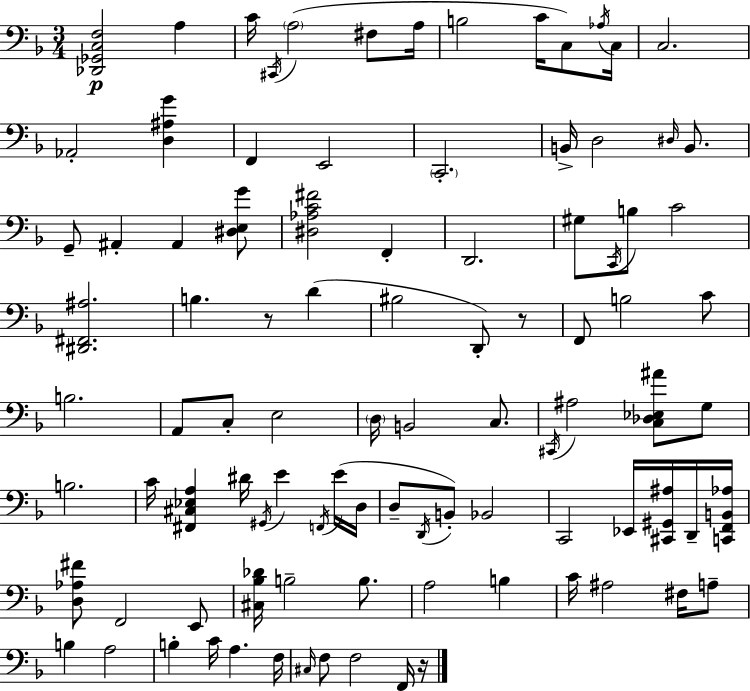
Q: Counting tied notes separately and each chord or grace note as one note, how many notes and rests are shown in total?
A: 95